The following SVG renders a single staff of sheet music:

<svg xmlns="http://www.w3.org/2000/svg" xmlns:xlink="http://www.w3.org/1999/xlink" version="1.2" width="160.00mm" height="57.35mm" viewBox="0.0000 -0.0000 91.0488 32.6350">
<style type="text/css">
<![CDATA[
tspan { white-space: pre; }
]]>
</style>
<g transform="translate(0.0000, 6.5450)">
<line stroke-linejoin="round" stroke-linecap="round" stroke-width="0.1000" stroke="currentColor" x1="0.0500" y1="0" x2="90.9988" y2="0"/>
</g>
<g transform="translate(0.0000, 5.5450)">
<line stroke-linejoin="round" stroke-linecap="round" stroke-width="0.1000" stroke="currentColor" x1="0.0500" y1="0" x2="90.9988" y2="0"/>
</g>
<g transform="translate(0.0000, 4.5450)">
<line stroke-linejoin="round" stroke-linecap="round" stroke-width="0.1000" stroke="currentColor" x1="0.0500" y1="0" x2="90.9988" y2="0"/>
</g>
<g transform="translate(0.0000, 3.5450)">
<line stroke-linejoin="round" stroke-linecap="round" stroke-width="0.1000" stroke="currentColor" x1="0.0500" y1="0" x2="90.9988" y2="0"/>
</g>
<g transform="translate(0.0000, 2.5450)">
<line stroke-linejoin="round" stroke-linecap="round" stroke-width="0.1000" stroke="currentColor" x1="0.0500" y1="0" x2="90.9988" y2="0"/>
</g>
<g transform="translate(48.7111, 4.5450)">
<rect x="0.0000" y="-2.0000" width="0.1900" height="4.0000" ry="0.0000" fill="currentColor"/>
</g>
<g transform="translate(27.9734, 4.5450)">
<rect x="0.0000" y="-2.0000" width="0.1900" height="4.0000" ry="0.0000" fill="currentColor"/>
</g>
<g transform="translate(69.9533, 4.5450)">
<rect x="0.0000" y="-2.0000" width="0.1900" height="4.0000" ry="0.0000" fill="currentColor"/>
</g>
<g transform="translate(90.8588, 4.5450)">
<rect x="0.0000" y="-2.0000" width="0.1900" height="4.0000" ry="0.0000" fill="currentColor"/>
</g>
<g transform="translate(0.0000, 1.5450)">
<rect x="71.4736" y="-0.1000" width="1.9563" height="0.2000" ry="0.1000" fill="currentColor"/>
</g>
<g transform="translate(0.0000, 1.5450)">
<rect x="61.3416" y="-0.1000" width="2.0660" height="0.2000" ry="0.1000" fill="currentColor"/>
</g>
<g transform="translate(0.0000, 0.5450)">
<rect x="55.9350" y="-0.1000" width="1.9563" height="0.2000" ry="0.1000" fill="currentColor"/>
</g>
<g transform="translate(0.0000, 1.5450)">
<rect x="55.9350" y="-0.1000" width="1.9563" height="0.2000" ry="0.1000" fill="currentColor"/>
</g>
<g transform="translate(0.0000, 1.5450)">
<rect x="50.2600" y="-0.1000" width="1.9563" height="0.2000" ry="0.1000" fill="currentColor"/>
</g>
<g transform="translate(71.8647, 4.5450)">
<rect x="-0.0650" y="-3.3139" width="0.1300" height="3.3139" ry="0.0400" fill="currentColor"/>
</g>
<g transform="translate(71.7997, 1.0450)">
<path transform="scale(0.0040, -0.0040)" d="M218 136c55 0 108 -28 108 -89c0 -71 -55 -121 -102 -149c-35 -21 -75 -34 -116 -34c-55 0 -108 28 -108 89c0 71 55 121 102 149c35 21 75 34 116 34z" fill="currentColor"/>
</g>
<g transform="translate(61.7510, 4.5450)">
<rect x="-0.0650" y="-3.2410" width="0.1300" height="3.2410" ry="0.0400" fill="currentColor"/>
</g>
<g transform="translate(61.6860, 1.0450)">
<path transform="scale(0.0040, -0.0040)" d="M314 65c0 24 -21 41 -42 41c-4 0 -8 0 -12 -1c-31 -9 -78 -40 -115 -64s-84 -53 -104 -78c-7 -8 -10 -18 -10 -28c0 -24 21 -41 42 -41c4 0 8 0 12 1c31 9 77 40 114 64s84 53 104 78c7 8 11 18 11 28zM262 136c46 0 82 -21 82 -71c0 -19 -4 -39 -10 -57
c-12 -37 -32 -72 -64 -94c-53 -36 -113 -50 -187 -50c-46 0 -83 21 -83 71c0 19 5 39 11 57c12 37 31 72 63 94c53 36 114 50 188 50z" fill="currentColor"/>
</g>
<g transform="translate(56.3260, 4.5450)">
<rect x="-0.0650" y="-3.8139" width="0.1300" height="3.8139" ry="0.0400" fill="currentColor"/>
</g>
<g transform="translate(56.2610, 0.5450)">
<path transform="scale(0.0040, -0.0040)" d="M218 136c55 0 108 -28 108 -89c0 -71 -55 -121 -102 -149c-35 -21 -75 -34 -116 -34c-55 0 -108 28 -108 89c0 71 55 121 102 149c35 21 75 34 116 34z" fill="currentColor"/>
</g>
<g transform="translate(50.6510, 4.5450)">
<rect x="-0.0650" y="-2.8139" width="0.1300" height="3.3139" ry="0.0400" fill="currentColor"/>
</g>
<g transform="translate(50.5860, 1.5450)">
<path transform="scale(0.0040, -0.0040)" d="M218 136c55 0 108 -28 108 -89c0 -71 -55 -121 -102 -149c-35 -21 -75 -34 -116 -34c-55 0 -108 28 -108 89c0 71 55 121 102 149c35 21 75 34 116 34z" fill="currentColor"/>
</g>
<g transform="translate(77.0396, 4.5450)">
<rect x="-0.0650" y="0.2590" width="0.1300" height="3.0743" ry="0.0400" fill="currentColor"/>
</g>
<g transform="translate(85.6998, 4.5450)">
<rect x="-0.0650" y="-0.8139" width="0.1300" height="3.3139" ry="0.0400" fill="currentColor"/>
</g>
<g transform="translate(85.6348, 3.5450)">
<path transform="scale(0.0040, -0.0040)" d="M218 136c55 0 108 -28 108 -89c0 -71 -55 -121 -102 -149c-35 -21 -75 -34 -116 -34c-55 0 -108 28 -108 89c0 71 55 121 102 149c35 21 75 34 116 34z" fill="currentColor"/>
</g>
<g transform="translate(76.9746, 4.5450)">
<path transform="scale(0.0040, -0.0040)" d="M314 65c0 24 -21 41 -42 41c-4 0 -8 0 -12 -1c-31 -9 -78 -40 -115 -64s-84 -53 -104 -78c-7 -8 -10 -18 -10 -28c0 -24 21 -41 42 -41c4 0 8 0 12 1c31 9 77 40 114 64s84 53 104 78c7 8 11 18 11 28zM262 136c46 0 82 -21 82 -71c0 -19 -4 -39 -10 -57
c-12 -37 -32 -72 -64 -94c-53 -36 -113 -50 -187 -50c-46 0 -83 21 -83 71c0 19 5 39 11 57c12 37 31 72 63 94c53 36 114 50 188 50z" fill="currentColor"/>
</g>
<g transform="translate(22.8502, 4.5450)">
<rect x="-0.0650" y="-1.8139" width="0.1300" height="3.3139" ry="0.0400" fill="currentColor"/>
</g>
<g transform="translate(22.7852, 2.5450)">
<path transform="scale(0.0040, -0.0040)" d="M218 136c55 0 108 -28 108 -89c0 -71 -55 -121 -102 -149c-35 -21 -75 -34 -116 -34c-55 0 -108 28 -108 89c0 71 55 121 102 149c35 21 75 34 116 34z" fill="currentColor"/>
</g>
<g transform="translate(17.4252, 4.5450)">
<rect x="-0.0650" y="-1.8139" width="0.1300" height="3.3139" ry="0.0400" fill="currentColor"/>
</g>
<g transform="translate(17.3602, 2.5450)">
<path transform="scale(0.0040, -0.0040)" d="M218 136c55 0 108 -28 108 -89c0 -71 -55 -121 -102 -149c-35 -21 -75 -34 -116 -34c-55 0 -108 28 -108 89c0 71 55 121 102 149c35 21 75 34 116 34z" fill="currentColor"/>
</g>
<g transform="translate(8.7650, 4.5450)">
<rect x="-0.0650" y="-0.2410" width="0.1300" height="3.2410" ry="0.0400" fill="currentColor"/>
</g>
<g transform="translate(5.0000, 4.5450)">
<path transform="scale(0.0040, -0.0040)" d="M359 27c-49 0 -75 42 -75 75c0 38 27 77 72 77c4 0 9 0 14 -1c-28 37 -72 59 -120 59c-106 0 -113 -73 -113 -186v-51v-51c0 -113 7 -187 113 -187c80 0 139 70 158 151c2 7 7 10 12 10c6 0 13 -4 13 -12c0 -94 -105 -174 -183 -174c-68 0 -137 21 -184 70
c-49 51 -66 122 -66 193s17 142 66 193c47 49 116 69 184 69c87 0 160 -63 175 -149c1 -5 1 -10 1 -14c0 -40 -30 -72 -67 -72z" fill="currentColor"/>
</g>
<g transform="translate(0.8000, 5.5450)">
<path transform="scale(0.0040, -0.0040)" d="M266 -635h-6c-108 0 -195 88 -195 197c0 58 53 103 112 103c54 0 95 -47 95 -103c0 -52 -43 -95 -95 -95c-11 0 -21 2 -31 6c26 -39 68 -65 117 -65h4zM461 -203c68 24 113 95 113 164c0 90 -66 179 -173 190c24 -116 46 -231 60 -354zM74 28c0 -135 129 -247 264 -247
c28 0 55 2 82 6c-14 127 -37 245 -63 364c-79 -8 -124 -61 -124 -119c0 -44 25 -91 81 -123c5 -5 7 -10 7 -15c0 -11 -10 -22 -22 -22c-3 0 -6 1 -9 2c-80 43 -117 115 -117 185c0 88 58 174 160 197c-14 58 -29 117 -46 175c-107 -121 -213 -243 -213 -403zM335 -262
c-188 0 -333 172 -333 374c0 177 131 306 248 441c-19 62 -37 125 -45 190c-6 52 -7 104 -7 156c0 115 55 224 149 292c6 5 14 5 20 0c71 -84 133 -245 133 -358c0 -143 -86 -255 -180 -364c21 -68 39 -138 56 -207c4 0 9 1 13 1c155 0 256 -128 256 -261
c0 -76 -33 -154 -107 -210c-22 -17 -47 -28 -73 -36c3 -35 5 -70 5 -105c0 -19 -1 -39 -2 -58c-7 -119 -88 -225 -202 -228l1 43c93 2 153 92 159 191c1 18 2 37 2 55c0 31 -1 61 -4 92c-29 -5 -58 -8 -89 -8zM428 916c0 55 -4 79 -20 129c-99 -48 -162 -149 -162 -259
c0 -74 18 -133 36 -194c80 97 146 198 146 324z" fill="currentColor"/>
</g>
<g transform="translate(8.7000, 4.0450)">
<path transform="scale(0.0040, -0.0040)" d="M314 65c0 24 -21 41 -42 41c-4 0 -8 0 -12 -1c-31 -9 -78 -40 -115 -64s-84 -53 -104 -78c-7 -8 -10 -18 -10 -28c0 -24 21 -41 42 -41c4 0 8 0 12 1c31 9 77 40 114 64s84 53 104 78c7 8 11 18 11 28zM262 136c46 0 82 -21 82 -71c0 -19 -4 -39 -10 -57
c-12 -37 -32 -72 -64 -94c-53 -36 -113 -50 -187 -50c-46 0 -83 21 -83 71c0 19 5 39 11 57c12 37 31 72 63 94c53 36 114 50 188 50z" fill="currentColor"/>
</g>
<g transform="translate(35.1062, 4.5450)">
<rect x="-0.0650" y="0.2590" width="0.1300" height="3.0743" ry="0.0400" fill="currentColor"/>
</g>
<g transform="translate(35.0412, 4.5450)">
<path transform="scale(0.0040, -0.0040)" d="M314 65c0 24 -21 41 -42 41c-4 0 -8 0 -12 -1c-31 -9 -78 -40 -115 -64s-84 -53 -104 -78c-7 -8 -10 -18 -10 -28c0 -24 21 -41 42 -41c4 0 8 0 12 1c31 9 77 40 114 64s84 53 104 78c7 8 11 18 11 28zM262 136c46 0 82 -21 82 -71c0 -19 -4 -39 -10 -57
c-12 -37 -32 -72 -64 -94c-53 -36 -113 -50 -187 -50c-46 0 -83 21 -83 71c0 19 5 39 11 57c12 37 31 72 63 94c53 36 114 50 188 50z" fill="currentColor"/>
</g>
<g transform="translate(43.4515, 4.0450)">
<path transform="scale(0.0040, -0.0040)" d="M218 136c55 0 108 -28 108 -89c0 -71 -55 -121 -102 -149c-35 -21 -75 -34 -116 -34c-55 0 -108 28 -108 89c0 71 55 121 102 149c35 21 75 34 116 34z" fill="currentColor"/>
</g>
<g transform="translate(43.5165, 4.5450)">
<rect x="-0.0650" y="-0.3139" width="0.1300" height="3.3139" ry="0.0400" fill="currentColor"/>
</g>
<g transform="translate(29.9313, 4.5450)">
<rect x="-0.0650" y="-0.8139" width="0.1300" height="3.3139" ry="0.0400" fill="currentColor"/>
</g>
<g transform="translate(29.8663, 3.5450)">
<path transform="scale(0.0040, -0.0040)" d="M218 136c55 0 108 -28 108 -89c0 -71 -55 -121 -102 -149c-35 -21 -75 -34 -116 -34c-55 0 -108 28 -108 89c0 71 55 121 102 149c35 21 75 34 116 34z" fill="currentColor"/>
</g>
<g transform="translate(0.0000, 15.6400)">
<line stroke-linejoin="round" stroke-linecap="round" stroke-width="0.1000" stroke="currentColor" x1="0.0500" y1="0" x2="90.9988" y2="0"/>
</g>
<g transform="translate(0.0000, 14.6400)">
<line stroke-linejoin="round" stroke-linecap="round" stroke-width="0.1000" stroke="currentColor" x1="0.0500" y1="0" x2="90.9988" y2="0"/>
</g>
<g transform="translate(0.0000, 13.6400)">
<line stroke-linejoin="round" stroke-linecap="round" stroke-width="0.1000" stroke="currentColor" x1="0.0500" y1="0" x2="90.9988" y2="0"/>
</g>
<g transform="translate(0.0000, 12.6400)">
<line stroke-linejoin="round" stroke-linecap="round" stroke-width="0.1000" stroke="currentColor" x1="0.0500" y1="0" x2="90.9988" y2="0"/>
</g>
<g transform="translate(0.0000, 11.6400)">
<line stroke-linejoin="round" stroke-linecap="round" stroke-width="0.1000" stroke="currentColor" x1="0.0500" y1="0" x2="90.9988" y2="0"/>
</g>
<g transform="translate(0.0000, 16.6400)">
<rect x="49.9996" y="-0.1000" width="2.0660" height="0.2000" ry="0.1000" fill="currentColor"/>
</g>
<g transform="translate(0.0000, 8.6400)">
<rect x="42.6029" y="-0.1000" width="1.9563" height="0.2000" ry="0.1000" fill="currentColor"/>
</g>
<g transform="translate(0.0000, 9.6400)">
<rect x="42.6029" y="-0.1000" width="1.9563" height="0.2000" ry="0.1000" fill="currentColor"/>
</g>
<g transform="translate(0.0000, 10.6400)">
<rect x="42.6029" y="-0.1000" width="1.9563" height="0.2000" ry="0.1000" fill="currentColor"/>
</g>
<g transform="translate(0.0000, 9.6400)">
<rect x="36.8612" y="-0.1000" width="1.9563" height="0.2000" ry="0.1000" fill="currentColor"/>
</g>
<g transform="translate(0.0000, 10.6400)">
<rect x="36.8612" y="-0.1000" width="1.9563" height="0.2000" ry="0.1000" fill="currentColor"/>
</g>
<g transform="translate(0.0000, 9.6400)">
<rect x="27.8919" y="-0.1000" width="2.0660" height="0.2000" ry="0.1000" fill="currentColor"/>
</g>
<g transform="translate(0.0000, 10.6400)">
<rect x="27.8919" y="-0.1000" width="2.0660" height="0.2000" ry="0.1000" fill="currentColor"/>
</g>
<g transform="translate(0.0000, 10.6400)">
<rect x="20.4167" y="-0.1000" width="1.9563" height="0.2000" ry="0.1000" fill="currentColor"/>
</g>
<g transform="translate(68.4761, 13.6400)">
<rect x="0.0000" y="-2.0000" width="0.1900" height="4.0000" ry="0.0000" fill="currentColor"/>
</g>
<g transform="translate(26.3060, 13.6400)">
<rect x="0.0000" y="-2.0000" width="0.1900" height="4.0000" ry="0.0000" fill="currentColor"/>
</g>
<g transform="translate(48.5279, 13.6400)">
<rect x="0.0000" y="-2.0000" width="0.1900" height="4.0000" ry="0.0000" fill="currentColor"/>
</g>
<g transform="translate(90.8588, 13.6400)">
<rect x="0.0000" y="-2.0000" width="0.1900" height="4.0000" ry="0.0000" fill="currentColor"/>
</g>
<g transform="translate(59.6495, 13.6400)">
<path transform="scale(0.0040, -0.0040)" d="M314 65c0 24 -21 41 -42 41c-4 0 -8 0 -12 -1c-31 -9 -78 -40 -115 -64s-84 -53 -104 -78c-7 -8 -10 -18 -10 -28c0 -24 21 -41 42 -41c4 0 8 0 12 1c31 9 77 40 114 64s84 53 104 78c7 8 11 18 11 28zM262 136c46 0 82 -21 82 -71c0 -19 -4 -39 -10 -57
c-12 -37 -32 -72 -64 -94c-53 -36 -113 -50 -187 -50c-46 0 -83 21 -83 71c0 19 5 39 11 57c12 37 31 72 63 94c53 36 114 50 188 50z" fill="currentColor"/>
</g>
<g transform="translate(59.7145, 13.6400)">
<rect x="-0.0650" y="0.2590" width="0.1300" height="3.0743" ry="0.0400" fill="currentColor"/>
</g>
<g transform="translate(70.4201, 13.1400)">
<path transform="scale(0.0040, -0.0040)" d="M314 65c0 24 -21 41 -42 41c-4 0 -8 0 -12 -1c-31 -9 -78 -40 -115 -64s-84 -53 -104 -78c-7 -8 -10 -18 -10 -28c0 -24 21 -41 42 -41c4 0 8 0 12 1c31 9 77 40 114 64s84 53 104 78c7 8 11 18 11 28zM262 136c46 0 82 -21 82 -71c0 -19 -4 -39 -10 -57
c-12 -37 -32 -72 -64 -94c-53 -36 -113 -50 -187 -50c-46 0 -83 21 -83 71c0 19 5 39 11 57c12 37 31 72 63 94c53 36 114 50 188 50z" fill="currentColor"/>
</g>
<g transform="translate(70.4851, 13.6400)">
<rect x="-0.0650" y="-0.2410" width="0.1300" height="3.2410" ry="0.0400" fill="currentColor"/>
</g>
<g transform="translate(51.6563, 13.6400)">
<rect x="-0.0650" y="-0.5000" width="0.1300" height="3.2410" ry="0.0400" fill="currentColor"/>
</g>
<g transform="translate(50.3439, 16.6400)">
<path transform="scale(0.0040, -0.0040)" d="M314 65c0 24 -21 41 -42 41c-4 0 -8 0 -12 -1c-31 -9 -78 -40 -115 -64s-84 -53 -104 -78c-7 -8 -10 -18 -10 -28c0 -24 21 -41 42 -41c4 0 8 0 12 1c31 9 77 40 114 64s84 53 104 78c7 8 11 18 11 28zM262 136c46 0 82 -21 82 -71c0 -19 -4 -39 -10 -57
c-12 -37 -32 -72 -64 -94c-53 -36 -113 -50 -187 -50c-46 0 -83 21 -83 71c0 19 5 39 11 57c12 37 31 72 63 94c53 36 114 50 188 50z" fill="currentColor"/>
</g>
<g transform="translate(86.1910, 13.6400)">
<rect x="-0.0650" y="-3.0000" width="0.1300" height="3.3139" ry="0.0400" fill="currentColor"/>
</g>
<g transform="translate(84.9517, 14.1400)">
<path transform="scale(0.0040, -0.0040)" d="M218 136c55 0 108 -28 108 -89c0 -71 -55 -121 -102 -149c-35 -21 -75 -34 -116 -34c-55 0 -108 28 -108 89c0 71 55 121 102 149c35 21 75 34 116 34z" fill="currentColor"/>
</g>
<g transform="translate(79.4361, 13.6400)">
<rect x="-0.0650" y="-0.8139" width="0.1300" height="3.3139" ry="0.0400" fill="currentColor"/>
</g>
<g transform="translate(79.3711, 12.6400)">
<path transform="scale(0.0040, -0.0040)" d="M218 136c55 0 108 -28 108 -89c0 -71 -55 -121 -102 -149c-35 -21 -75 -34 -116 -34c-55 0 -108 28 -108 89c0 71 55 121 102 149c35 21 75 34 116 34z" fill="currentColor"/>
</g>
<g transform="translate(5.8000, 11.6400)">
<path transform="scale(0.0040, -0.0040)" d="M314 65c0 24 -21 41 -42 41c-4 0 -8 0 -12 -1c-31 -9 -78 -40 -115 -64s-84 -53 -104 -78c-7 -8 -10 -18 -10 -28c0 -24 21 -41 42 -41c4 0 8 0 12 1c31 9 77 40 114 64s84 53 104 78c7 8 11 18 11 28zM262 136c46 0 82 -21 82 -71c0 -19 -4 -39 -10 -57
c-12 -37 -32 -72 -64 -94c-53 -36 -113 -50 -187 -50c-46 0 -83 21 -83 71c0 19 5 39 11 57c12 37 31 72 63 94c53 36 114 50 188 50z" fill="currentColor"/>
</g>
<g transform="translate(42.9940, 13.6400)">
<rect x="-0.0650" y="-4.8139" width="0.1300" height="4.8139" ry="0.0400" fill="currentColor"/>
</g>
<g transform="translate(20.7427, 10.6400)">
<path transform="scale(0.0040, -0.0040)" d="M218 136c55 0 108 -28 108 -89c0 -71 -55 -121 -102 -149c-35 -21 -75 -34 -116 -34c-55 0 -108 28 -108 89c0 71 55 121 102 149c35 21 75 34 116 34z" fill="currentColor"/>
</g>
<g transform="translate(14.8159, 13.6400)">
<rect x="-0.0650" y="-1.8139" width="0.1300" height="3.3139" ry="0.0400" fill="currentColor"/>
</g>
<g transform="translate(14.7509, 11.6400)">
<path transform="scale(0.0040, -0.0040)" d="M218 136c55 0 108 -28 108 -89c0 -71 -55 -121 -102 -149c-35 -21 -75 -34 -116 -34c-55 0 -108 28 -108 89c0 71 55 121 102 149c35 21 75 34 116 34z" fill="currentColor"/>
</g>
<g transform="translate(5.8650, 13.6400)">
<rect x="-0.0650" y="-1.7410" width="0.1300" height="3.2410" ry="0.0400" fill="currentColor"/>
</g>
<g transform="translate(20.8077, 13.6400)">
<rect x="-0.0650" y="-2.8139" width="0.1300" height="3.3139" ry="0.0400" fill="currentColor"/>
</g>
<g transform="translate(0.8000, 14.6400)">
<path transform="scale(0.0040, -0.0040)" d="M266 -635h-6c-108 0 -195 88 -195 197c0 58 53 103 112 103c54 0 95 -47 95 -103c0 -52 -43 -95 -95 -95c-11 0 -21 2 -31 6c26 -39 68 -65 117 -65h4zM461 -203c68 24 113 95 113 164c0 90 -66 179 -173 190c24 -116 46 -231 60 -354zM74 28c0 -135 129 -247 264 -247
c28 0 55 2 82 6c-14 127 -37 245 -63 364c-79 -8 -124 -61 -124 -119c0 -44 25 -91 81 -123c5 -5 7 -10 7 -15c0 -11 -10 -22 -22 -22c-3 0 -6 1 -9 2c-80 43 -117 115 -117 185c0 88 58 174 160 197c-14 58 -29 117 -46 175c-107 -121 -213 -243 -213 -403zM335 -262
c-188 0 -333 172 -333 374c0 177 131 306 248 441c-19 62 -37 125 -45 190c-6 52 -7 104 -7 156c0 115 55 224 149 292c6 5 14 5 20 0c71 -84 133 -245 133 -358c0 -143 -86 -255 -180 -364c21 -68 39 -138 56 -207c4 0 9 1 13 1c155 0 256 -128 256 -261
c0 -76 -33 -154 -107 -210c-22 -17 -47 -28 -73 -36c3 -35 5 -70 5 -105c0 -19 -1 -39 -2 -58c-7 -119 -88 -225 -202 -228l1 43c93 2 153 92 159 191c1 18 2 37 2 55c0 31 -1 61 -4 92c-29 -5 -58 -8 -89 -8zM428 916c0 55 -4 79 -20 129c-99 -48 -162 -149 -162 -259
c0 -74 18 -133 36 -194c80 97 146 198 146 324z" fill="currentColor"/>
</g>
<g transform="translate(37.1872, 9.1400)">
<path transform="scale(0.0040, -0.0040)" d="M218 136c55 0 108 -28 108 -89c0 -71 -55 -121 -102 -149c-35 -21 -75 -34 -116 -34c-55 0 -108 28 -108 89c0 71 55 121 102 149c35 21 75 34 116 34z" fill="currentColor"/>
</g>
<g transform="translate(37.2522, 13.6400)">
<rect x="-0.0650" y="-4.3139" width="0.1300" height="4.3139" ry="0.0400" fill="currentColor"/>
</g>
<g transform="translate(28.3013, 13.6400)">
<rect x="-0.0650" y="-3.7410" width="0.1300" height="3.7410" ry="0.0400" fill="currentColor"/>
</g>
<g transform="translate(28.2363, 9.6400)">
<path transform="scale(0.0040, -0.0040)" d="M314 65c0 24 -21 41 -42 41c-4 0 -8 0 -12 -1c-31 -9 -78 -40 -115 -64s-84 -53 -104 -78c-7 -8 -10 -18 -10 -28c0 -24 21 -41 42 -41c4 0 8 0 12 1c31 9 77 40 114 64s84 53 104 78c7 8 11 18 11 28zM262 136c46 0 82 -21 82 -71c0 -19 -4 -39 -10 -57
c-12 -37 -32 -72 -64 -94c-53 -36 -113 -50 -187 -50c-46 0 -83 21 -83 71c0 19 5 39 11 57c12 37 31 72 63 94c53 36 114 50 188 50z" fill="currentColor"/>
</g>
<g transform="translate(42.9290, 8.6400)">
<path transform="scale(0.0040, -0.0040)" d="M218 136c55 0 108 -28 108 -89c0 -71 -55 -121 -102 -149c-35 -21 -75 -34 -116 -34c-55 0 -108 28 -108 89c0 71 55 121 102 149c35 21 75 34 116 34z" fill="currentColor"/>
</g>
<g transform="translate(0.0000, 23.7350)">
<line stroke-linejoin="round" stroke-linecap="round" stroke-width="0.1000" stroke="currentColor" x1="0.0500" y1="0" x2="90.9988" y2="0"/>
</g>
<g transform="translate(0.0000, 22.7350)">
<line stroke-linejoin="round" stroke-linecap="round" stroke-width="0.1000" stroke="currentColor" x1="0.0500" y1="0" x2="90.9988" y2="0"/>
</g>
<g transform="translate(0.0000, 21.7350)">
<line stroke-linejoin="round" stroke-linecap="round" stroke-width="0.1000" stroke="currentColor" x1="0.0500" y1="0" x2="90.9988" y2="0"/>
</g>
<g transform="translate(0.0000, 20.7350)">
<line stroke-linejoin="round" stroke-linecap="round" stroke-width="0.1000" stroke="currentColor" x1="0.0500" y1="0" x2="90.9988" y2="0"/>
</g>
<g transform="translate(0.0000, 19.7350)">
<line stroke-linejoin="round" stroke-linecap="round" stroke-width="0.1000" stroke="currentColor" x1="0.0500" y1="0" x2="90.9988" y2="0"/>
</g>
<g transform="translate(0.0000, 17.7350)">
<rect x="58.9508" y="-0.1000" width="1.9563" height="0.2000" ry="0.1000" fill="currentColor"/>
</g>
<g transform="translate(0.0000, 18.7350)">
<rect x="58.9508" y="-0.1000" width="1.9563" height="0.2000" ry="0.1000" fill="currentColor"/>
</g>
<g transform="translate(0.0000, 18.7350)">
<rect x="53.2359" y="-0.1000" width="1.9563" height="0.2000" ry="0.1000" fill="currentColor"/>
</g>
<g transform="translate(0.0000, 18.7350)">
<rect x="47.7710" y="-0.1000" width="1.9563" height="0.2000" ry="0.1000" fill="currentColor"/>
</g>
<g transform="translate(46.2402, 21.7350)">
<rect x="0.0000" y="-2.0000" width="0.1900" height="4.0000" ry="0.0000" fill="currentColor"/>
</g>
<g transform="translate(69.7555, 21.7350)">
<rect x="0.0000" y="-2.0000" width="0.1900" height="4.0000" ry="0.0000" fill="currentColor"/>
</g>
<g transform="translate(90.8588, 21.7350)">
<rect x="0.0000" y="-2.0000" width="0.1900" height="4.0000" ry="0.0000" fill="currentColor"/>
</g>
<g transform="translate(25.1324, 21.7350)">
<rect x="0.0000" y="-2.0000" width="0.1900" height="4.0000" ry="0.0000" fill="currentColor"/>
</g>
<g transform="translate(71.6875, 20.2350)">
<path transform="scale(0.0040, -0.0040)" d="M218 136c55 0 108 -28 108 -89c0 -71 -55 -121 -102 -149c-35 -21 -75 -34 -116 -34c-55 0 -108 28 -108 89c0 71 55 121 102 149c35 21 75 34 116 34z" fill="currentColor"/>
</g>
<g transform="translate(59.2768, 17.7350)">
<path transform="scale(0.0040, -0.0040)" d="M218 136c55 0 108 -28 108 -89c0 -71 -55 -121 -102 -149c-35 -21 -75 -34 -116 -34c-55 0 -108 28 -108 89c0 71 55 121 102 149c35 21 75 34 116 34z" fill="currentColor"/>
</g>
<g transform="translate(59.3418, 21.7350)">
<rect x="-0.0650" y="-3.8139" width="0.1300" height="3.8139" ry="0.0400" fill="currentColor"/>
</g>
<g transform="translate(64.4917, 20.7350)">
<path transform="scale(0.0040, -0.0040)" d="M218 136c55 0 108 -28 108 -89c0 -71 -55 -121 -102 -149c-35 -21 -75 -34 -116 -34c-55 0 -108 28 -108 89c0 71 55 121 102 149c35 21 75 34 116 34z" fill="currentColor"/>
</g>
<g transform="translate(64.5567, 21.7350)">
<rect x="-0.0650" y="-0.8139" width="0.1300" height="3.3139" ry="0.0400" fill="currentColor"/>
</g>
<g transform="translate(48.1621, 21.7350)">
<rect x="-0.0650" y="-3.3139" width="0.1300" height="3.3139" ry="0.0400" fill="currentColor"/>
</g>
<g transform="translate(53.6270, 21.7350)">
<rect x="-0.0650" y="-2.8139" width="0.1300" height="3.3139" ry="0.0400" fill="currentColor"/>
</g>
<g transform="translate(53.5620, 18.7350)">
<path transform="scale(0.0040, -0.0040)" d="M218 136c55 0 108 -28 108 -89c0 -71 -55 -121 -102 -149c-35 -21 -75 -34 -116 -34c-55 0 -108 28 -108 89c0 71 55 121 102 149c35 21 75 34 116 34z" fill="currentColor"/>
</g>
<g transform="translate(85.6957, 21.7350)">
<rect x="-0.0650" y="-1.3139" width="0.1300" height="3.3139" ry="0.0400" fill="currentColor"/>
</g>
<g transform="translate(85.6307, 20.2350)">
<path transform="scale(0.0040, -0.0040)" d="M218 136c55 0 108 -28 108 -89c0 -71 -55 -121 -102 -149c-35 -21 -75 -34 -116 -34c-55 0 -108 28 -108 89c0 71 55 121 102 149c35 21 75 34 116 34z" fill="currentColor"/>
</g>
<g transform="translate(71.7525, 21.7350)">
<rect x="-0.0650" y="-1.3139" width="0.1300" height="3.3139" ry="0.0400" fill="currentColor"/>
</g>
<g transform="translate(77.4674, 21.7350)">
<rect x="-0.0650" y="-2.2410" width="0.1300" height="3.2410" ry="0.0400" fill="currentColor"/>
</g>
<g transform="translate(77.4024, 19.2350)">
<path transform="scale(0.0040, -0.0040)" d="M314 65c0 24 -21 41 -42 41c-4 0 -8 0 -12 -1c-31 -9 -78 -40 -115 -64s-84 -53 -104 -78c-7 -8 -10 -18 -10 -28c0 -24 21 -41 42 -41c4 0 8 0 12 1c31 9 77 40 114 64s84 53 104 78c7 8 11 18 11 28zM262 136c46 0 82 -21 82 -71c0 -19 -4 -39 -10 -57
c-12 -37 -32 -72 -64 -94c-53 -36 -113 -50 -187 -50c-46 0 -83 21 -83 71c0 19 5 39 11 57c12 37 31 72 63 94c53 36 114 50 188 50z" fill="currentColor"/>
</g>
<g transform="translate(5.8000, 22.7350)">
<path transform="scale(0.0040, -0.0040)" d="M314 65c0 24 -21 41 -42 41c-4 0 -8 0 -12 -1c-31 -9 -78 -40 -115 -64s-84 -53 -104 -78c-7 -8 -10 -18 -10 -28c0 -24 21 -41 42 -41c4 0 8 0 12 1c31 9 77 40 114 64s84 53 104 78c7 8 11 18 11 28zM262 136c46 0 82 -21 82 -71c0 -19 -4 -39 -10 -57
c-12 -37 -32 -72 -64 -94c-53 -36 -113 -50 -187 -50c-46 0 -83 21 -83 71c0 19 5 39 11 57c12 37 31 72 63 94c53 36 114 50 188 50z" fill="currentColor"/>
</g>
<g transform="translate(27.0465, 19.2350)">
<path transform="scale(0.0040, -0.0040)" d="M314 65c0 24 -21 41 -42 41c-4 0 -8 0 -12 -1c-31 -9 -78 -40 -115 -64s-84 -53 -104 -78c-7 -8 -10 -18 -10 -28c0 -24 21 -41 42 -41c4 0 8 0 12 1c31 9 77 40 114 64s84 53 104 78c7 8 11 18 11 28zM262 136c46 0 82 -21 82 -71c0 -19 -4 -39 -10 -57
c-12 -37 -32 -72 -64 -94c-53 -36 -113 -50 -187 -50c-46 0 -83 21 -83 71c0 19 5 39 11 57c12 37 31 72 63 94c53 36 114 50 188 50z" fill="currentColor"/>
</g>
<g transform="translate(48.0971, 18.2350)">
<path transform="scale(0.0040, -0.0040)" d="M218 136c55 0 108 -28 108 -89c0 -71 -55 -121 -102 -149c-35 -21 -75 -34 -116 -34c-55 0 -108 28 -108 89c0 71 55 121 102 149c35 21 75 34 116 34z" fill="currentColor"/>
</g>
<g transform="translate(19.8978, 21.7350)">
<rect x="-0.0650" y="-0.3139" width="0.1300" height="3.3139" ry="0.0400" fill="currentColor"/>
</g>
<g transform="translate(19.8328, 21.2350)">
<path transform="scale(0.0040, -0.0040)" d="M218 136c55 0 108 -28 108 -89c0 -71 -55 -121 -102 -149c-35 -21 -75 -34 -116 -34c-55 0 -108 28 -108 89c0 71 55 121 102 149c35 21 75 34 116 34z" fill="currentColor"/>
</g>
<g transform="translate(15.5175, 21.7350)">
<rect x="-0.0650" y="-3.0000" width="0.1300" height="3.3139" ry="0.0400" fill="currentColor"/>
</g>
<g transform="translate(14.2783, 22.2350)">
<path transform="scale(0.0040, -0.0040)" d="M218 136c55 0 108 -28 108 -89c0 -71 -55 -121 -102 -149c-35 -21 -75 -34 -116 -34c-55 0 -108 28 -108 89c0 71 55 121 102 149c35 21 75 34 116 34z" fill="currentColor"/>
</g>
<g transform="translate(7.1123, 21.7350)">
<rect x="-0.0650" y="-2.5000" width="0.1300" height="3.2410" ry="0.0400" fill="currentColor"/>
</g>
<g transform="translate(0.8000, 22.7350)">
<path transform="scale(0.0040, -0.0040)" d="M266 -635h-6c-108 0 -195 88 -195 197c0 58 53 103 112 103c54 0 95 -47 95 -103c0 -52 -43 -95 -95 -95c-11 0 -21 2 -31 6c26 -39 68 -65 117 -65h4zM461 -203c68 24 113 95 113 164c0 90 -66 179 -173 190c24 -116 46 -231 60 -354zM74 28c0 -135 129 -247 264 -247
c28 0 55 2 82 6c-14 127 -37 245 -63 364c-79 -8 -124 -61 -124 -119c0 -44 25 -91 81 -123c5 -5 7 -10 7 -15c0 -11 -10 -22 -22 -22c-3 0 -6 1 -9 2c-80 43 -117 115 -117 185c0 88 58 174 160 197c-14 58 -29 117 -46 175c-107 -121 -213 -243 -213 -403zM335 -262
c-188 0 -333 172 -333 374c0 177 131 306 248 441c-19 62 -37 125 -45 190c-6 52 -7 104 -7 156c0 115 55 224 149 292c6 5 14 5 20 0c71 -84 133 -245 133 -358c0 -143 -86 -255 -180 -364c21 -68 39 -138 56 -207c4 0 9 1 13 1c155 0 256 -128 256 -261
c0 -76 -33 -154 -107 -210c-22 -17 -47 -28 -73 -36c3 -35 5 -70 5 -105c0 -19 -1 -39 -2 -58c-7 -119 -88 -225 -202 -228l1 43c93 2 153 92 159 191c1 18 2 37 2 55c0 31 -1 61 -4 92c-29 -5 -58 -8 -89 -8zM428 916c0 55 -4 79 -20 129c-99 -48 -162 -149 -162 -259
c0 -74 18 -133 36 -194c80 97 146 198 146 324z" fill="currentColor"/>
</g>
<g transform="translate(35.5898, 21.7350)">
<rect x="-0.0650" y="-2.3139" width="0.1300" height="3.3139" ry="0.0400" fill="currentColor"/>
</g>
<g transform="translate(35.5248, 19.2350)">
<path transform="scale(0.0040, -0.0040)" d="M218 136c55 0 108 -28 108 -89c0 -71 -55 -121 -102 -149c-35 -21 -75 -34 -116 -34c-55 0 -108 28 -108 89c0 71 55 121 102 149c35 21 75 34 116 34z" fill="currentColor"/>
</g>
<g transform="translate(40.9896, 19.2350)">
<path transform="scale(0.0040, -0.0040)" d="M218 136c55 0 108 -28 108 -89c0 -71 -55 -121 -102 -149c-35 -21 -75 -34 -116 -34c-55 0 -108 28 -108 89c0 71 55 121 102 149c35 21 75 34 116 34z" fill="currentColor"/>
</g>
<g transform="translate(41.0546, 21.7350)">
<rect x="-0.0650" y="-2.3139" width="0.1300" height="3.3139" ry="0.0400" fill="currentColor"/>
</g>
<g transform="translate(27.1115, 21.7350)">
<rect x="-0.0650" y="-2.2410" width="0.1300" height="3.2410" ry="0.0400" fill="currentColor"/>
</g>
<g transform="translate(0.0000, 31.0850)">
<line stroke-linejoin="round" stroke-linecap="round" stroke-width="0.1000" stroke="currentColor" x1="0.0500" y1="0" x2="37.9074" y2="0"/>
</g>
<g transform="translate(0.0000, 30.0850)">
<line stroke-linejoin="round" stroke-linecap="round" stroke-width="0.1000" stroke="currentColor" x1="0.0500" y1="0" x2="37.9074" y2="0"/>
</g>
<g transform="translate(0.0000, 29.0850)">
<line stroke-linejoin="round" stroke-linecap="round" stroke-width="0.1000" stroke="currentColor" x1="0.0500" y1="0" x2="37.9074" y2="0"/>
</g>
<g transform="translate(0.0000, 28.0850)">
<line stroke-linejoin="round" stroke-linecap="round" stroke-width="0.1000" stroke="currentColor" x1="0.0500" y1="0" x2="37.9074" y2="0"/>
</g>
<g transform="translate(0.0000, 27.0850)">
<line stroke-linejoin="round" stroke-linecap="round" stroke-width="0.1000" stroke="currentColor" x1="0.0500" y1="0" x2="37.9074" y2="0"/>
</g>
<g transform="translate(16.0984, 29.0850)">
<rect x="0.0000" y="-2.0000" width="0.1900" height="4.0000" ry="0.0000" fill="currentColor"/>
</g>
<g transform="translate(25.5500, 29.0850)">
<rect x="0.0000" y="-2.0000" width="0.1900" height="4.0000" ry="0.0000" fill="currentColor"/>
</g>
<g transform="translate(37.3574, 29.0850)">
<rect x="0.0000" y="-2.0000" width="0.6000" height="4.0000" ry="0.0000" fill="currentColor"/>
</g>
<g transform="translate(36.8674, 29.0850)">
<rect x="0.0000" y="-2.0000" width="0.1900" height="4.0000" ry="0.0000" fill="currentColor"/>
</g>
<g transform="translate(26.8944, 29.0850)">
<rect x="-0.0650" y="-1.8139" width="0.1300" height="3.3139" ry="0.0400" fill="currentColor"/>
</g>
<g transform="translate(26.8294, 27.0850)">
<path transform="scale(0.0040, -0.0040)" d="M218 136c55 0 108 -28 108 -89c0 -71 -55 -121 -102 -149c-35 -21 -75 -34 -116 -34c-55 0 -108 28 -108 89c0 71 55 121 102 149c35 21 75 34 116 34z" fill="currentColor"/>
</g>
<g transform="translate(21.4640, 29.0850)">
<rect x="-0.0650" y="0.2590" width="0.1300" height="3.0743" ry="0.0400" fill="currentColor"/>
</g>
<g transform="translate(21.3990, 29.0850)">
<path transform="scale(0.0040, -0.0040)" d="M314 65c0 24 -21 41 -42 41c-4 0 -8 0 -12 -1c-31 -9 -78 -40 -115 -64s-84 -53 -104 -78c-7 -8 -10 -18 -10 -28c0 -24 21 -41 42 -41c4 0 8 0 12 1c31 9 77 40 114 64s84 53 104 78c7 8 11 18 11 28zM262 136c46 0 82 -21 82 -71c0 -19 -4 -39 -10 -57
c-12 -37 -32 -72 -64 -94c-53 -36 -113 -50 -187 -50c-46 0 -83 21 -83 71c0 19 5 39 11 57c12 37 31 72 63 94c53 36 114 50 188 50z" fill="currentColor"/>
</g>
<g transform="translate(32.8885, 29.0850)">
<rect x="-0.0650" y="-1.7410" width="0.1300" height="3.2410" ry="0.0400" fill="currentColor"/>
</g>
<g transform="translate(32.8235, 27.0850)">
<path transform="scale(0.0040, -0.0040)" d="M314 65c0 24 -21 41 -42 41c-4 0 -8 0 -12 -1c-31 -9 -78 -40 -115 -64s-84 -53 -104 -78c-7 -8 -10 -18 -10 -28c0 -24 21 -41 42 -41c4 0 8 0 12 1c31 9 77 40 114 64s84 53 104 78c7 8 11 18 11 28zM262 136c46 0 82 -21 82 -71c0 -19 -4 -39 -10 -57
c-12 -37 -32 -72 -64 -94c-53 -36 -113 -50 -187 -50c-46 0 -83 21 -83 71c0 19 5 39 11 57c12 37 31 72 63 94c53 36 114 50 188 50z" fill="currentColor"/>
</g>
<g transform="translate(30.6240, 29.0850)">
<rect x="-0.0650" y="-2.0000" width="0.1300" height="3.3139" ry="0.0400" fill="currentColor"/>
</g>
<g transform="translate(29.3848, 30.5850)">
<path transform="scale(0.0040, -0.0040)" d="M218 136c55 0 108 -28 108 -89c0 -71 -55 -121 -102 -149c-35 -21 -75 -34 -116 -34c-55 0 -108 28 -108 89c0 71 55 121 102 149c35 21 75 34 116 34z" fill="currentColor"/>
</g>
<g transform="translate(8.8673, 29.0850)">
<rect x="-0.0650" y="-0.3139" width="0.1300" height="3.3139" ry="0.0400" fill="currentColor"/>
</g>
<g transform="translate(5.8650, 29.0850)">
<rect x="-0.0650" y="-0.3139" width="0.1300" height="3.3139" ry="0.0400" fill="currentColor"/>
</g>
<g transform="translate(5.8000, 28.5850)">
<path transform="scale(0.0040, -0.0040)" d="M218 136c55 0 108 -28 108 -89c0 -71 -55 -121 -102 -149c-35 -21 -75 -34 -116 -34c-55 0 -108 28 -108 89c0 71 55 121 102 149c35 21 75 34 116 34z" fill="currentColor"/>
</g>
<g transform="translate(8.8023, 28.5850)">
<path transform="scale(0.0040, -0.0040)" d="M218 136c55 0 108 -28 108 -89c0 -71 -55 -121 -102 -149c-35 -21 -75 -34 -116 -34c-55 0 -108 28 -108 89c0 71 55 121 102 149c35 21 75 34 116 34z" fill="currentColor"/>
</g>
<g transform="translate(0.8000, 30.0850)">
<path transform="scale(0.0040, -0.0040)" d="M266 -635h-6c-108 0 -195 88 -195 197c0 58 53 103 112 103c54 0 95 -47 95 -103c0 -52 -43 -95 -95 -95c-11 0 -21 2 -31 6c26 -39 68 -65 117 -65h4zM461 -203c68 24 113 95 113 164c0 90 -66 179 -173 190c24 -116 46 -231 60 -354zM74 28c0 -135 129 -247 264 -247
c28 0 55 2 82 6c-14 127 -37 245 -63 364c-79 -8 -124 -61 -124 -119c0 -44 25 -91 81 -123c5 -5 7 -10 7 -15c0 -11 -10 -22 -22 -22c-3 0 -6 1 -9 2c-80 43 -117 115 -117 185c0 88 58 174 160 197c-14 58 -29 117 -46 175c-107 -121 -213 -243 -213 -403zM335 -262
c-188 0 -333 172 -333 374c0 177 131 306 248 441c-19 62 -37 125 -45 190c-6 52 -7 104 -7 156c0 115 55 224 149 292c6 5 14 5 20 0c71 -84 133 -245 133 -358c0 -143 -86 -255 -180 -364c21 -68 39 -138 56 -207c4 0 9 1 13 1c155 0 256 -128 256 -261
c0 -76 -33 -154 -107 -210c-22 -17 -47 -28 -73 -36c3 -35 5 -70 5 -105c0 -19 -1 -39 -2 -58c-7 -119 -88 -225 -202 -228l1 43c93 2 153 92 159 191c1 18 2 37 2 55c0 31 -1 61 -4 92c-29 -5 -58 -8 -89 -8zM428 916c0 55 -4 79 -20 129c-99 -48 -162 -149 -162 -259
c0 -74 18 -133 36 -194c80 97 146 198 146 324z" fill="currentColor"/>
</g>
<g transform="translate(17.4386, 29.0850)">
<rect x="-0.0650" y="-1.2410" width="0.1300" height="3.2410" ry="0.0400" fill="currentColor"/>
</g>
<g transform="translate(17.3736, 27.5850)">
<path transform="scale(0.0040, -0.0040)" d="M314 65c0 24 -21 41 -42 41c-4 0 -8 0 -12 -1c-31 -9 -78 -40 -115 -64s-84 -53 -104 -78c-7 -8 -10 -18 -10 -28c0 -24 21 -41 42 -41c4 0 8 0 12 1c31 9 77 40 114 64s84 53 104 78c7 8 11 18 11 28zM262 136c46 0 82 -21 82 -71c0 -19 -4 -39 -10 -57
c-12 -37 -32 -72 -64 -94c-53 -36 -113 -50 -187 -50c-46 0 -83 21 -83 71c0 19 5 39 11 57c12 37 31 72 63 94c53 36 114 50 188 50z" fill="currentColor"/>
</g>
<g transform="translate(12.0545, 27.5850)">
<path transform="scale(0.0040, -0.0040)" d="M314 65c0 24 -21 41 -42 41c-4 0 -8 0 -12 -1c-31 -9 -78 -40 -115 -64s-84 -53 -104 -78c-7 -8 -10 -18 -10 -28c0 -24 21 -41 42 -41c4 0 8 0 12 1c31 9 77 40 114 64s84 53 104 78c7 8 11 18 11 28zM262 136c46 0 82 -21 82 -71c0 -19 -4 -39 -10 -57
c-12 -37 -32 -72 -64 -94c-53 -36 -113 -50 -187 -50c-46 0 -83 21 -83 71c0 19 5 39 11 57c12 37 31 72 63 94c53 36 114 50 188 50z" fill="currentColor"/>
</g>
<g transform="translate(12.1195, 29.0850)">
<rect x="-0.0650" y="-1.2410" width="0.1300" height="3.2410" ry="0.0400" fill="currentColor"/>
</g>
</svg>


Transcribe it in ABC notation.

X:1
T:
M:C
L:1/8
K:C
c4 f2 f2 | d2 B4 c2 | a2 c'2 b4 | b2 B4 d2 |
f4 f2 a2 | c'4 d'2 e'2 | C4 B4 | c4 d2 A2 |
G4 A2 c2 | g4 g2 g2 | b2 a2 c'2 d2 | e2 g4 e2 |
c2 c2 e4 | e4 B4 | f2 F2 f4 |]